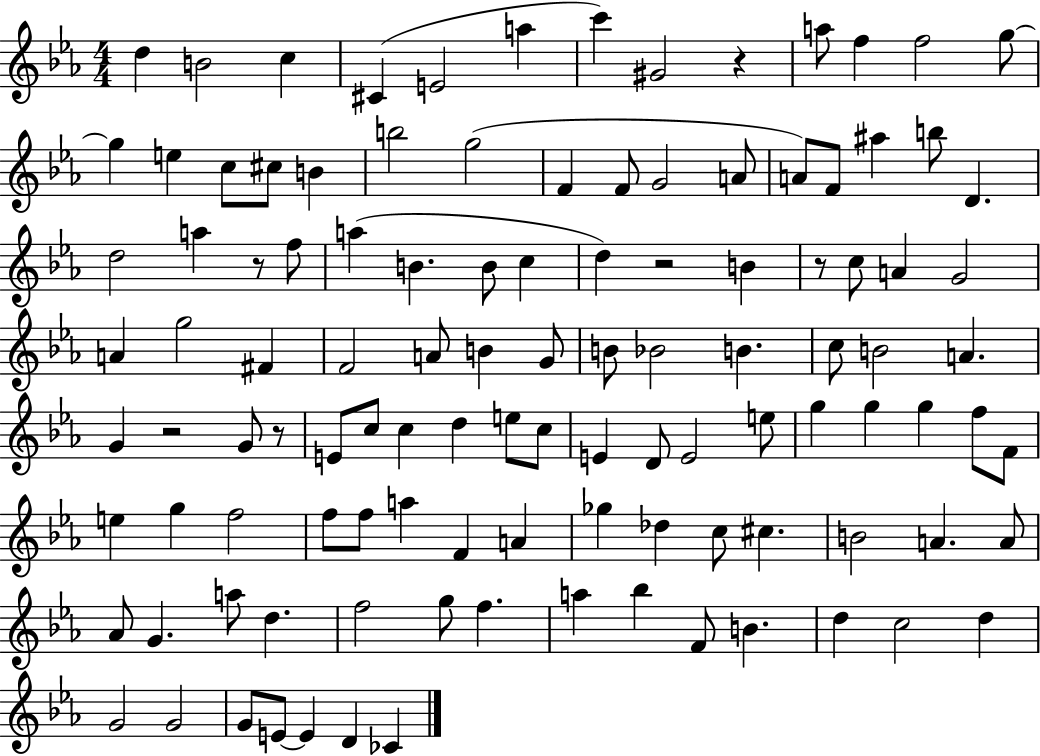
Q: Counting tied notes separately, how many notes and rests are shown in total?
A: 112